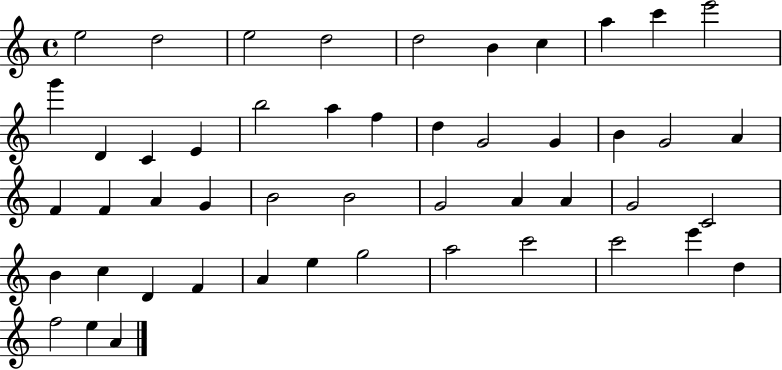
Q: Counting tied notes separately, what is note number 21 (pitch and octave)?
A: B4